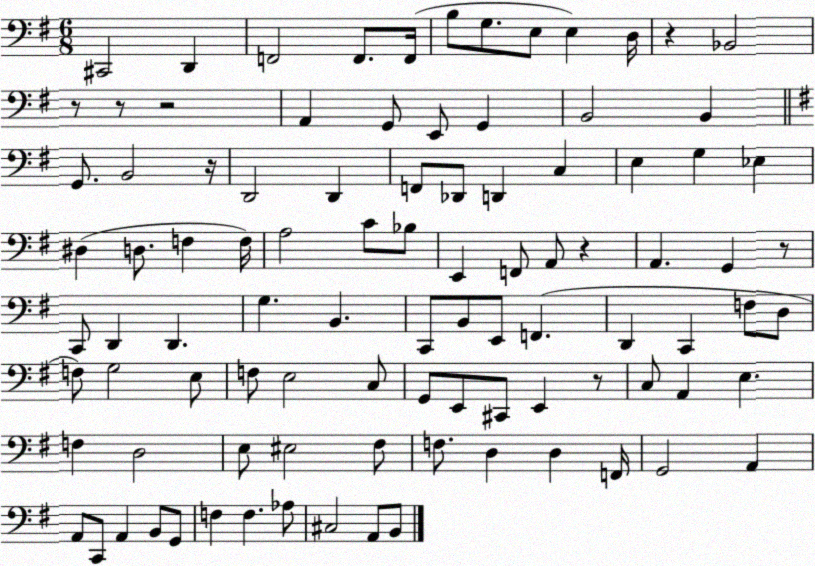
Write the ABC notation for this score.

X:1
T:
M:6/8
L:1/8
K:G clef=bass
^C,,4 D,,2 | =F,,4 =F,,3/2 (=F,,/2 | B, G,3/2 E, E,2) D,/2 | z2 _B,,4 |
z z z4 | A,,2 G,, E,, G,,2 | B,,4 B,,2 ||
K:G clef=bass
G,,3/2 B,,4 z/2 | D,,4 D,,2 | =F,, _D,, =D,,2 C,2 | E,2 G,2 _E,2 |
(^D,2 =D,3/2 =F,2 =F,/2) | A,4 C _B, | E,,2 =F,, A,, z2 | A,,3 G,,2 z |
C,, D,,2 D,,3 | G,3 B,,3 | C,, B,, E,, (=F,,3 | D,,2 C,,2 =F, D, |
=F,) G,4 E, | =F, E,4 C, | G,, E,, ^C,, E,,2 z | C, A,,2 E,3 |
=F,2 D,4 | E, ^E,4 F, | =F,3/2 D,2 D,2 =F,,/2 | G,,4 A,,2 |
A,, C,, A,,2 B,, G,, | =F,2 =F,3 _A, | ^C,4 A,, B,, |]